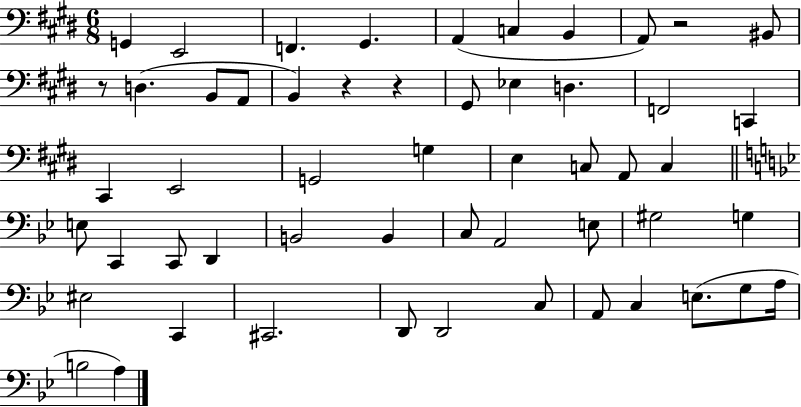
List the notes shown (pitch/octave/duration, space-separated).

G2/q E2/h F2/q. G#2/q. A2/q C3/q B2/q A2/e R/h B#2/e R/e D3/q. B2/e A2/e B2/q R/q R/q G#2/e Eb3/q D3/q. F2/h C2/q C#2/q E2/h G2/h G3/q E3/q C3/e A2/e C3/q E3/e C2/q C2/e D2/q B2/h B2/q C3/e A2/h E3/e G#3/h G3/q E#3/h C2/q C#2/h. D2/e D2/h C3/e A2/e C3/q E3/e. G3/e A3/s B3/h A3/q